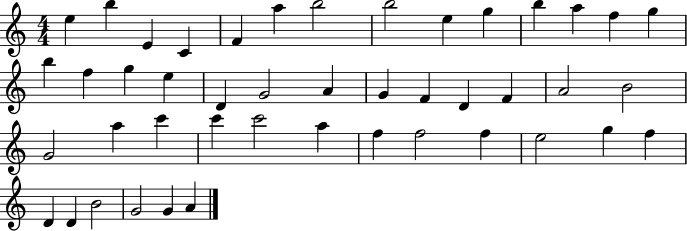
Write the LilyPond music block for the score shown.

{
  \clef treble
  \numericTimeSignature
  \time 4/4
  \key c \major
  e''4 b''4 e'4 c'4 | f'4 a''4 b''2 | b''2 e''4 g''4 | b''4 a''4 f''4 g''4 | \break b''4 f''4 g''4 e''4 | d'4 g'2 a'4 | g'4 f'4 d'4 f'4 | a'2 b'2 | \break g'2 a''4 c'''4 | c'''4 c'''2 a''4 | f''4 f''2 f''4 | e''2 g''4 f''4 | \break d'4 d'4 b'2 | g'2 g'4 a'4 | \bar "|."
}